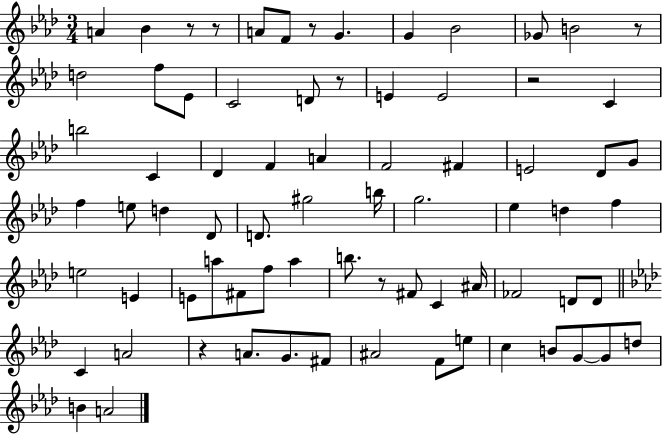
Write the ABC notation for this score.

X:1
T:
M:3/4
L:1/8
K:Ab
=A2 B2 z z | =A F z G3 | G2 B4 | _G =B4 z |
=d4 f E | C4 =D z | =E2 =E4 | z4 C2 |
=b4 C2 | D2 F2 =A2 | F4 ^F2 | =E4 D G |
f2 =e =d2 _D | =D3/2 ^g4 =b/2 | g6 | e2 =d2 f2 |
=e4 =E2 | =E =a ^F =f =a2 | =b3/2 z ^F C2 ^A/2 | _F4 =D =D ||
K:Fm
C2 =A4 | z2 =A3/2 G3/2 ^F | ^A4 F =e | c2 =B G- G =d |
=B2 =A4 |]